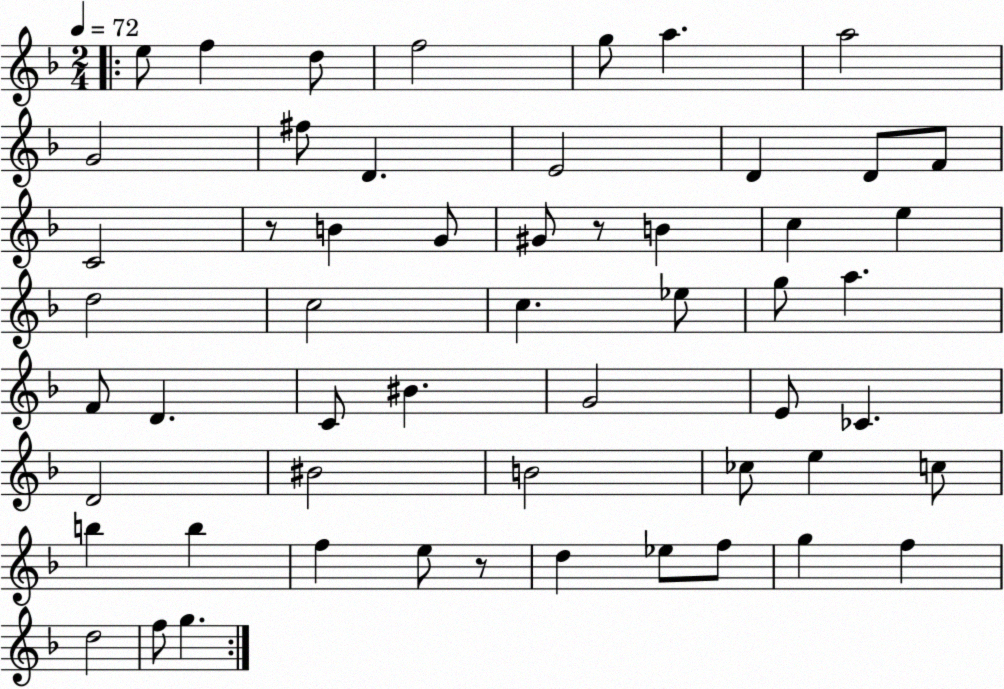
X:1
T:
M:2/4
L:1/8
Q:1/4=72
K:F
|: e f2 d | f4 | g a3 | a4 |
G4 | ^f D3 | E4 | D2 D F |
C4 | z =B2 G | ^G z =B2 | c2 e2 |
d4 | c4 | c3 _e | g a3 |
F D3 | C ^B3 | G4 | E _C3 |
D4 | ^B4 | =B4 | _c e2 =c |
=b2 =b2 | f2 e z | d2 _e f | g2 f2 |
d4 | f g3 :|